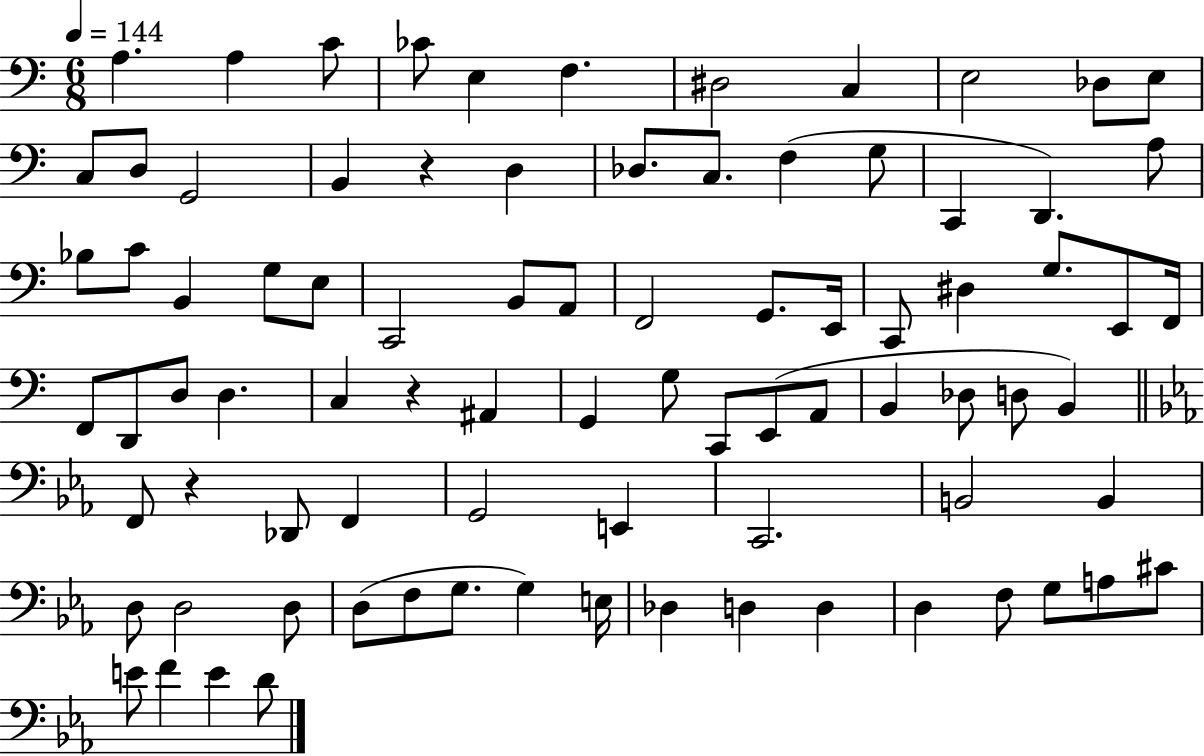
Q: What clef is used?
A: bass